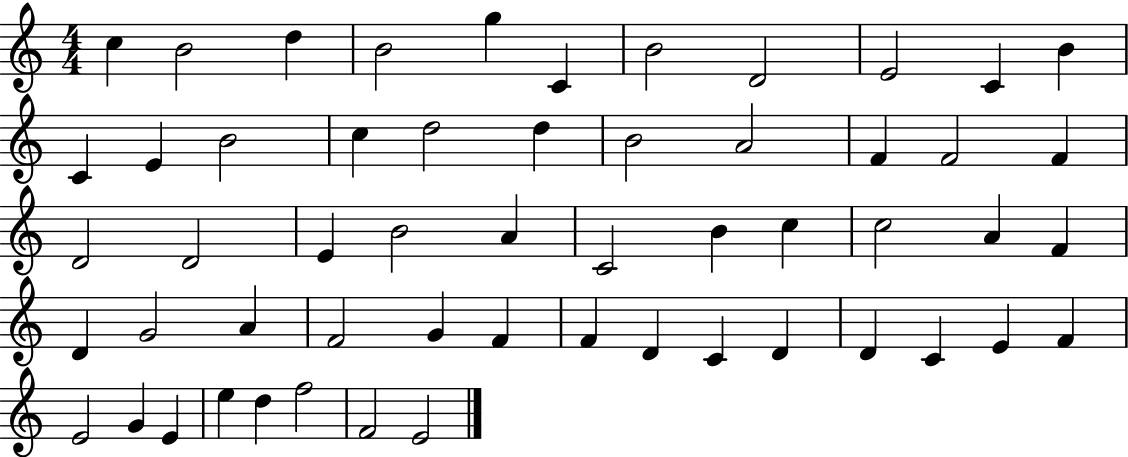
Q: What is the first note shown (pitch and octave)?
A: C5